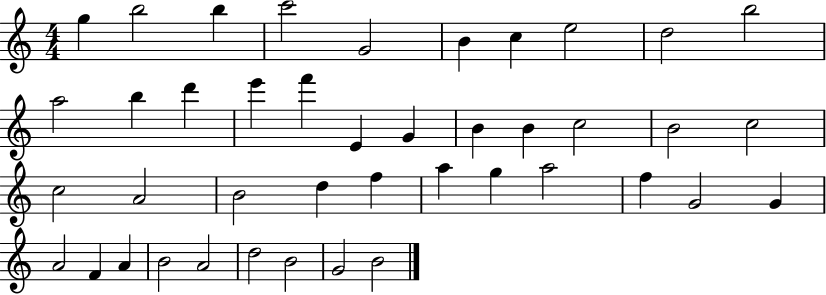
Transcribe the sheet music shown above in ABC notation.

X:1
T:
M:4/4
L:1/8
K:C
g2 b4 b2 | c'4 G4 | B2 c2 e4 | d4 b4 |
a4 b2 d'2 | e'2 f'2 E2 G2 | B2 B2 c4 | B4 c4 |
c4 A4 | B4 d2 f2 | a2 g2 a4 | f2 G4 G2 |
A4 F2 A2 | B4 A4 | d4 B4 | G4 B4 |]